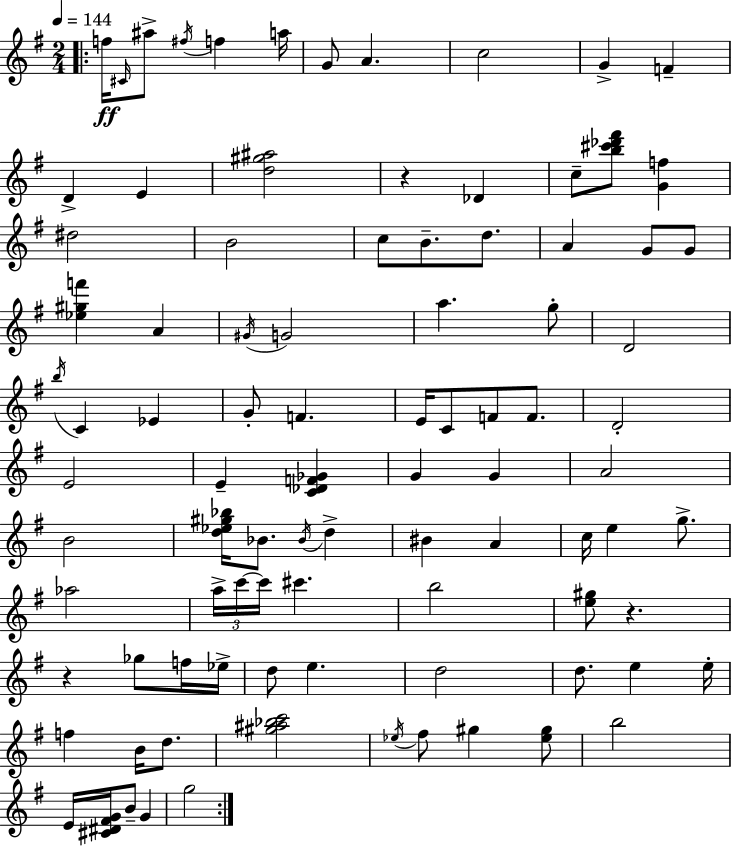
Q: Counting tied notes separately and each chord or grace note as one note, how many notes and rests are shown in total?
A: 92